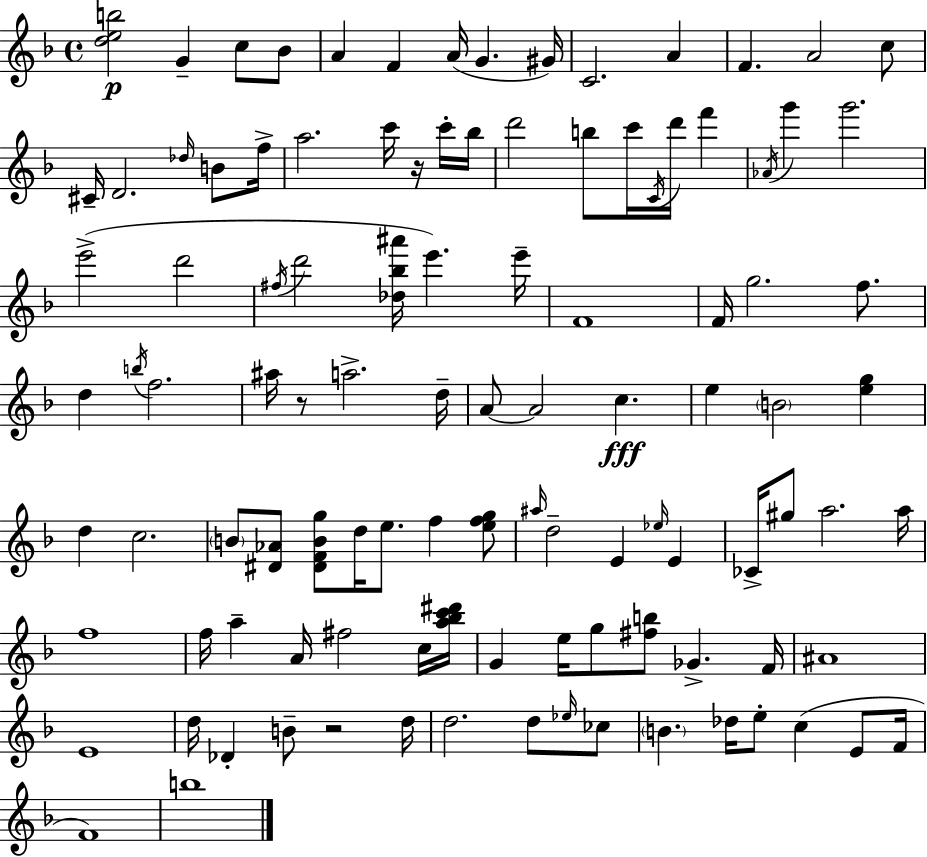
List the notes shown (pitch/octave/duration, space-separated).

[D5,E5,B5]/h G4/q C5/e Bb4/e A4/q F4/q A4/s G4/q. G#4/s C4/h. A4/q F4/q. A4/h C5/e C#4/s D4/h. {Db5/s} B4/e F5/s A5/h. C6/s R/s C6/s Bb5/s D6/h B5/e C6/s {C4/s} D6/s F6/q {Ab4/s} G6/q G6/h. E6/h D6/h {F#5/s} D6/h [Db5,Bb5,A#6]/s E6/q. E6/s F4/w F4/s G5/h. F5/e. D5/q {B5/s} F5/h. A#5/s R/e A5/h. D5/s A4/e A4/h C5/q. E5/q B4/h [E5,G5]/q D5/q C5/h. B4/e [D#4,Ab4]/e [D#4,F4,B4,G5]/e D5/s E5/e. F5/q [E5,F5,G5]/e {A#5/s} D5/h E4/q {Eb5/s} E4/q Cb4/s G#5/e A5/h. A5/s F5/w F5/s A5/q A4/s F#5/h C5/s [A5,Bb5,C6,D#6]/s G4/q E5/s G5/e [F#5,B5]/e Gb4/q. F4/s A#4/w E4/w D5/s Db4/q B4/e R/h D5/s D5/h. D5/e {Eb5/s} Cb5/e B4/q. Db5/s E5/e C5/q E4/e F4/s F4/w B5/w